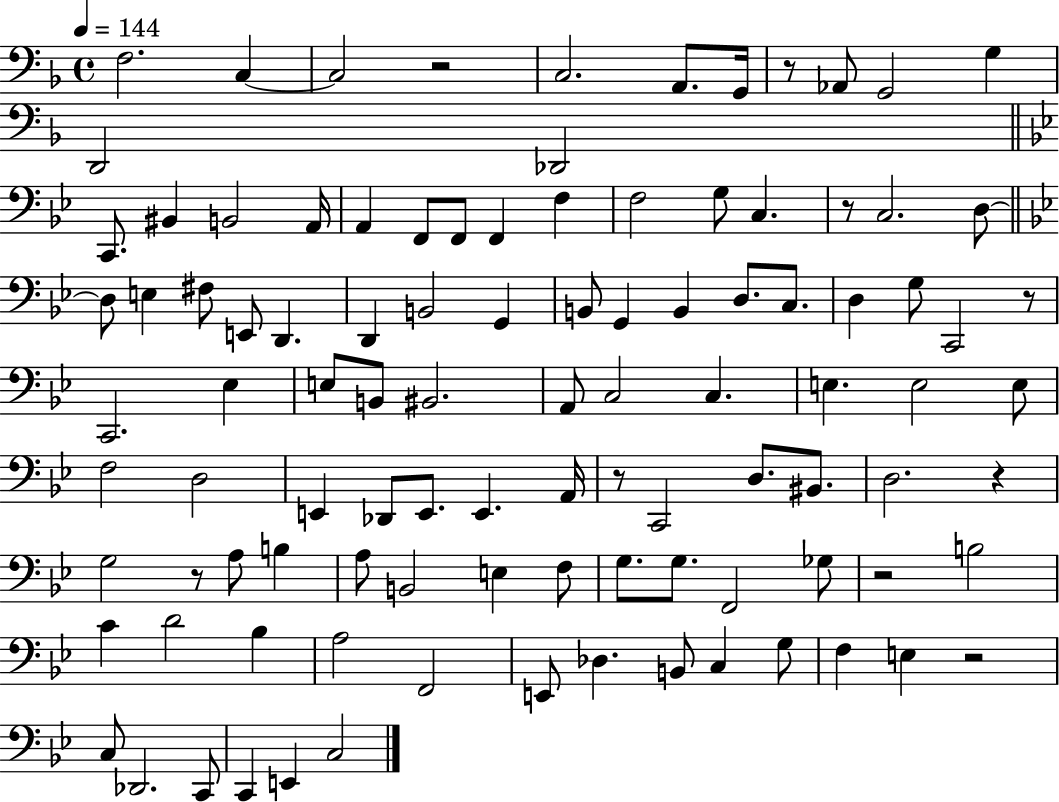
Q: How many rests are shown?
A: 9